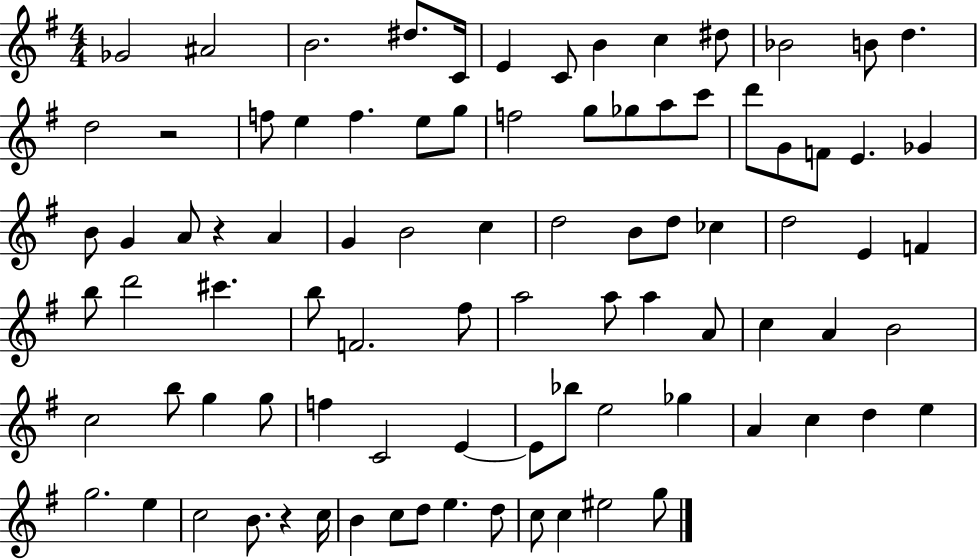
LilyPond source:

{
  \clef treble
  \numericTimeSignature
  \time 4/4
  \key g \major
  ges'2 ais'2 | b'2. dis''8. c'16 | e'4 c'8 b'4 c''4 dis''8 | bes'2 b'8 d''4. | \break d''2 r2 | f''8 e''4 f''4. e''8 g''8 | f''2 g''8 ges''8 a''8 c'''8 | d'''8 g'8 f'8 e'4. ges'4 | \break b'8 g'4 a'8 r4 a'4 | g'4 b'2 c''4 | d''2 b'8 d''8 ces''4 | d''2 e'4 f'4 | \break b''8 d'''2 cis'''4. | b''8 f'2. fis''8 | a''2 a''8 a''4 a'8 | c''4 a'4 b'2 | \break c''2 b''8 g''4 g''8 | f''4 c'2 e'4~ | e'8 bes''8 e''2 ges''4 | a'4 c''4 d''4 e''4 | \break g''2. e''4 | c''2 b'8. r4 c''16 | b'4 c''8 d''8 e''4. d''8 | c''8 c''4 eis''2 g''8 | \break \bar "|."
}